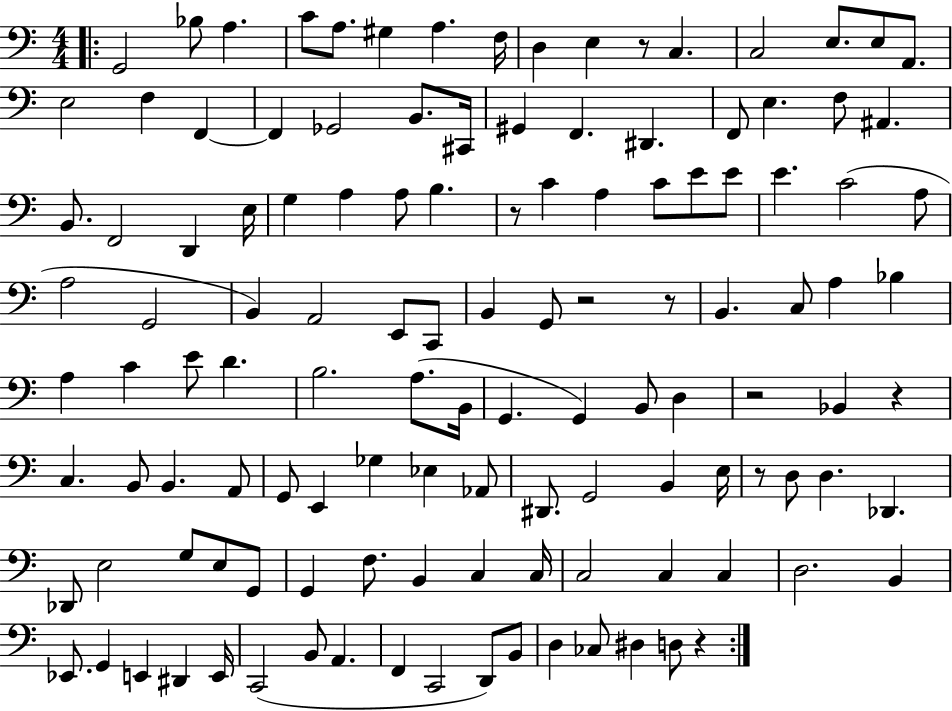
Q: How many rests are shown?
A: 8